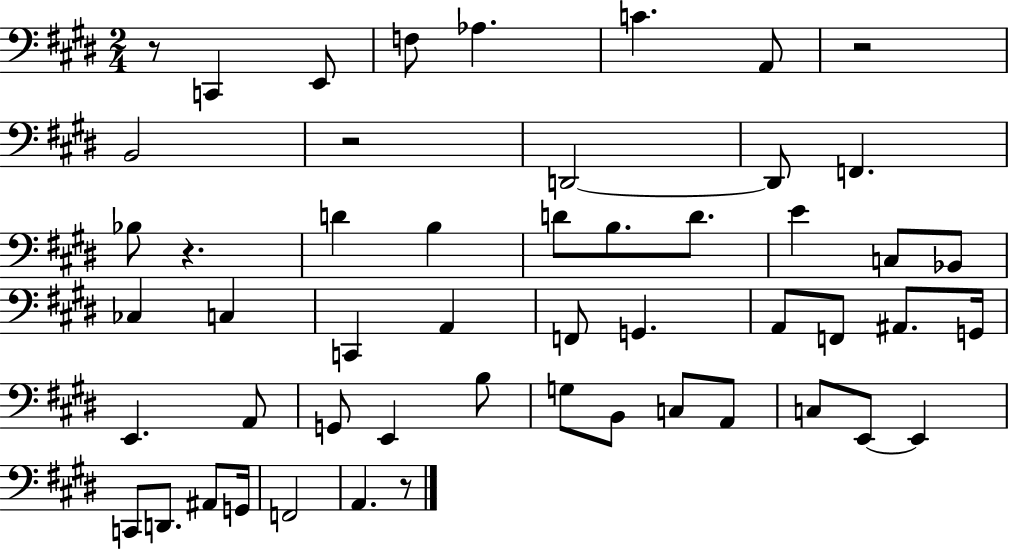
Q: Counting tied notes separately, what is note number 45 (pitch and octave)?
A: G2